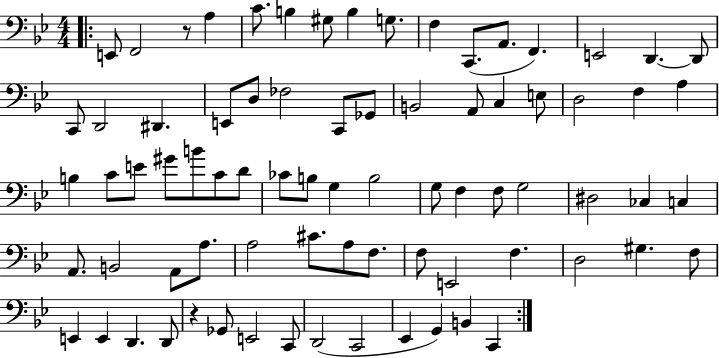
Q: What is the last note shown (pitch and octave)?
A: C2